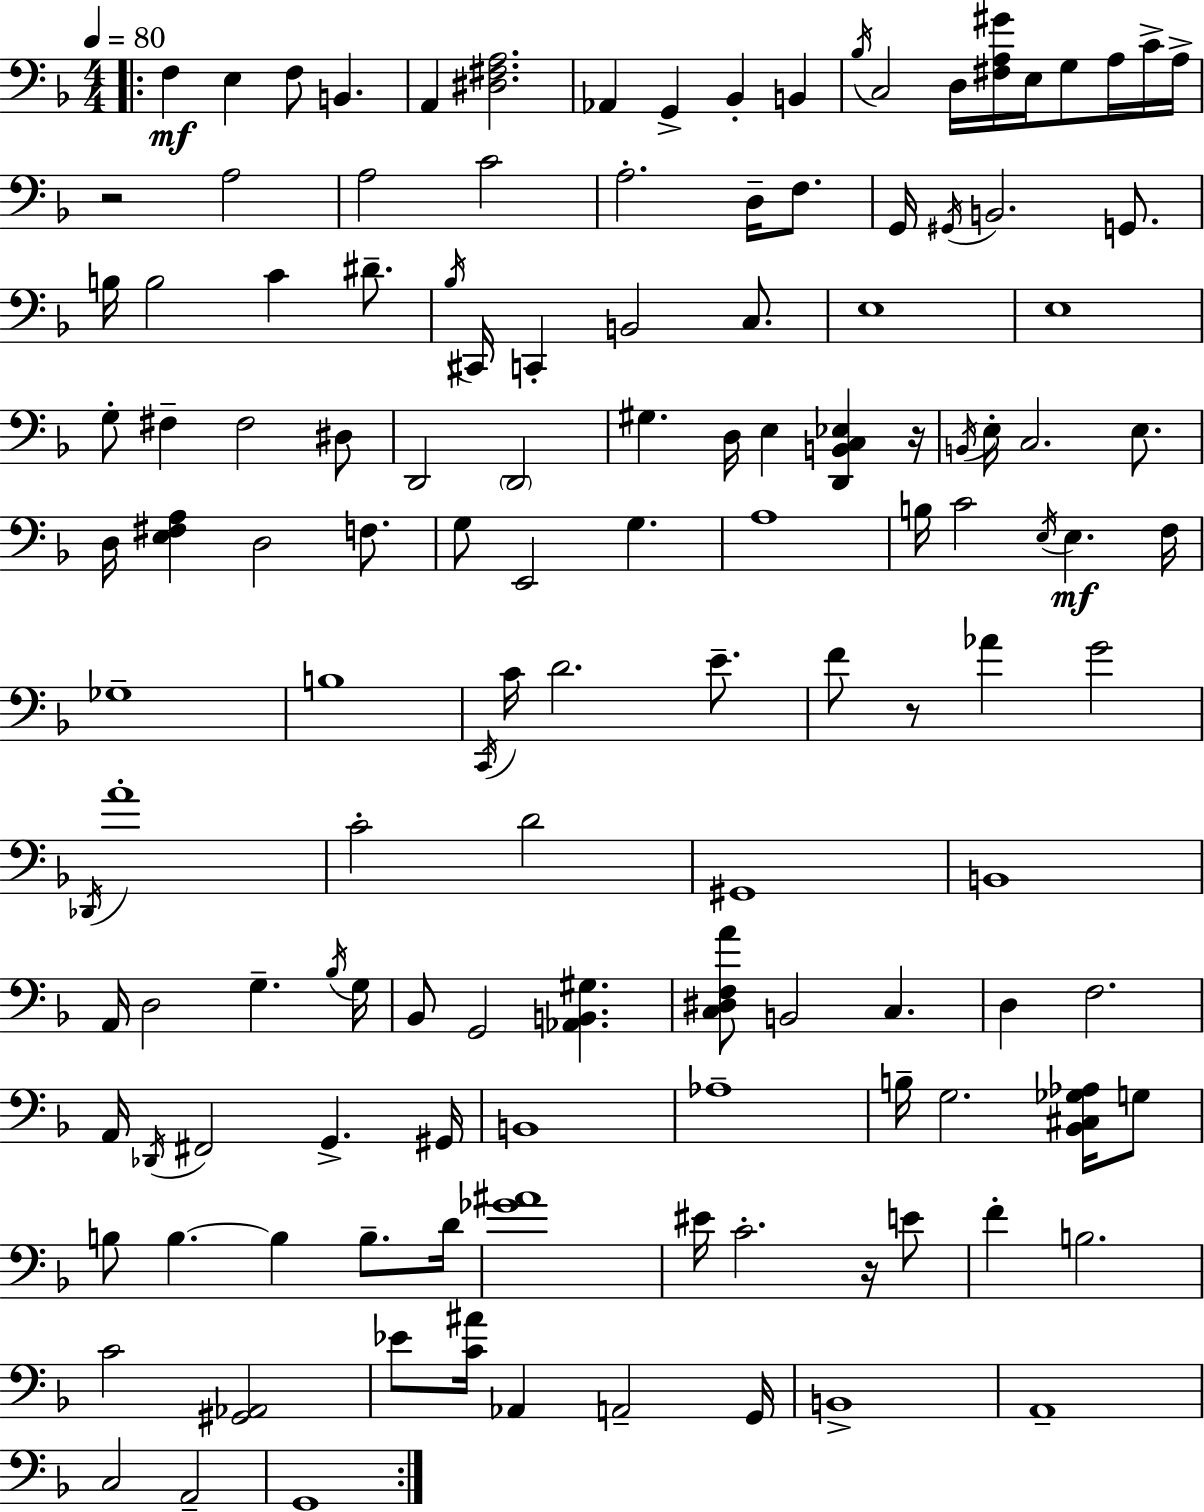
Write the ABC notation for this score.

X:1
T:
M:4/4
L:1/8
Q:1/4=80
K:F clef=bass
|: !mf!F,2 E,2 F, =B,,3 | A,,2 [^D,^F,A,]6 | _A,,2 !accent!G,,2 .B,,2 =B,,2 | {/B,/2} C,4 D,/2 [^F,A,^G]/2 E,/2 =G, A,/2 !accent!C/2 !accent!A,/2 |
z4 A,4 | A,4 C4 | .A,6 !tenuto!D,/2 F,3/2 | G,,/2 {/^G,,/2} =B,,6 =G,,3/2 |
=B,/2 =B,4 C2 !tenuto!^D3/2 | {/B,/2} ^C,,/2 .=C,,2 =B,,4 =C,3/2 | E,8 | E,8 |
.G, !tenuto!^F,2 ^F,4 ^D, | D,,4 D,,4 | ^G,3 D,/2 E,2 [D,,=B,,C,_E,]2 z/2 | {/=B,,/2} .E,/2 C,6 E,3/2 |
D,/2 [E,^F,A,]2 D,4 =F,3/2 | G, E,,4 G,3 | A,8 | =B,/2 C4 {/E,/2} !mf!E,3 F,/2 |
!tenuto!_G,8 | =B,8 | {/C,,/2} C/2 D6 !tenuto!E3/2 | F z _A2 G4 |
{/_D,,/2} .A8 | .C4 D4 | ^G,,8 | =B,,8 |
A,,/2 D,4 !tenuto!G,3 {/B,/2} G,/2 | B,, G,,4 [_A,,=B,,^G,]3 | [C,^D,F,A] =B,,4 C,3 | D,2 F,6 |
A,,/2 {/_D,,/2} ^F,,4 !accent!G,,3 ^G,,/2 | =B,,8 | !tenuto!_A,8 | !tenuto!=B,/2 G,6 [_B,,^C,_G,_A,]/2 =G, |
=B, =B,3- =B,2 !tenuto!=B,3/2 D/2 | [_G^A]8 | ^E/2 .C6 z/2 =E | .F2 =B,6 |
C4 [^G,,_A,,]4 | _E [C^A]/2 _A,,2 !tenuto!=A,,4 G,,/2 | !accent!=B,,8 | !tenuto!A,,8 |
C,4 !tenuto!A,,4 | G,,8 :|